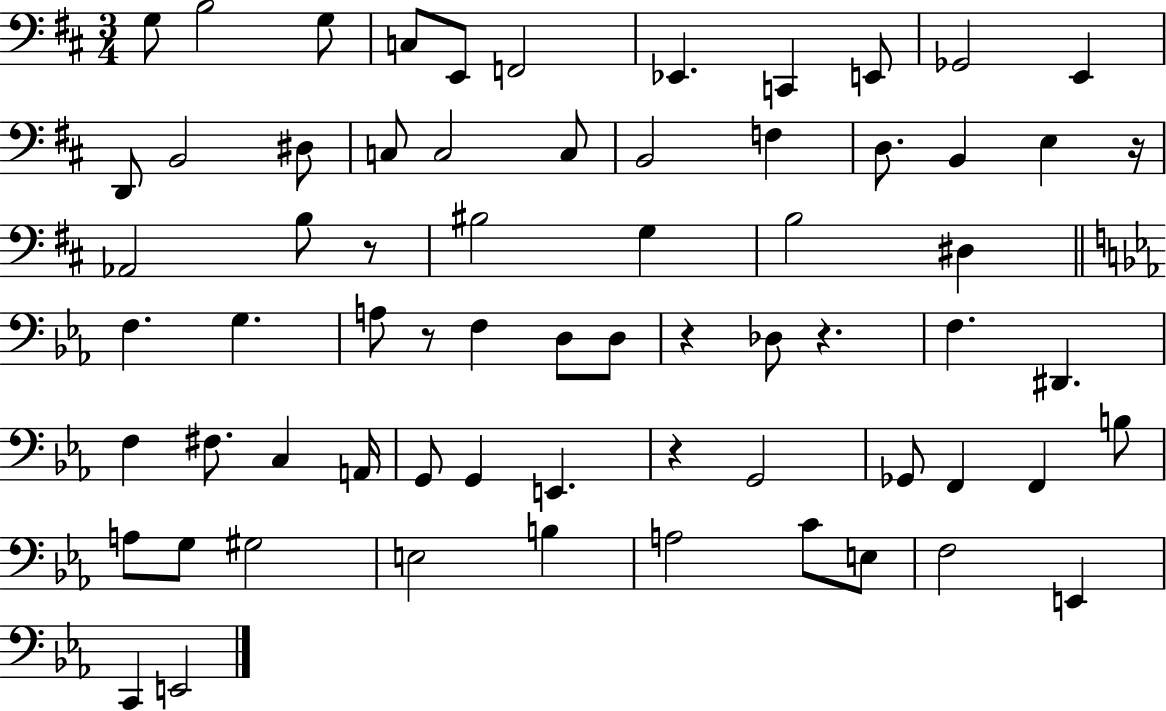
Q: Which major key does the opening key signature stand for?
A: D major